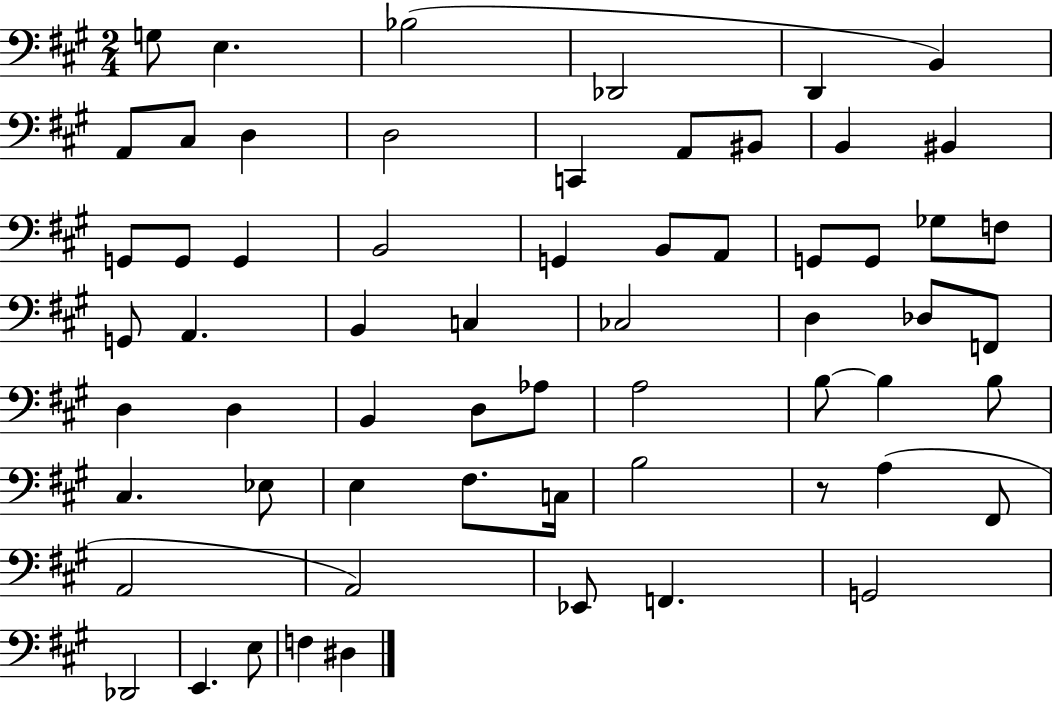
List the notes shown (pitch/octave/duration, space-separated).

G3/e E3/q. Bb3/h Db2/h D2/q B2/q A2/e C#3/e D3/q D3/h C2/q A2/e B#2/e B2/q B#2/q G2/e G2/e G2/q B2/h G2/q B2/e A2/e G2/e G2/e Gb3/e F3/e G2/e A2/q. B2/q C3/q Cb3/h D3/q Db3/e F2/e D3/q D3/q B2/q D3/e Ab3/e A3/h B3/e B3/q B3/e C#3/q. Eb3/e E3/q F#3/e. C3/s B3/h R/e A3/q F#2/e A2/h A2/h Eb2/e F2/q. G2/h Db2/h E2/q. E3/e F3/q D#3/q